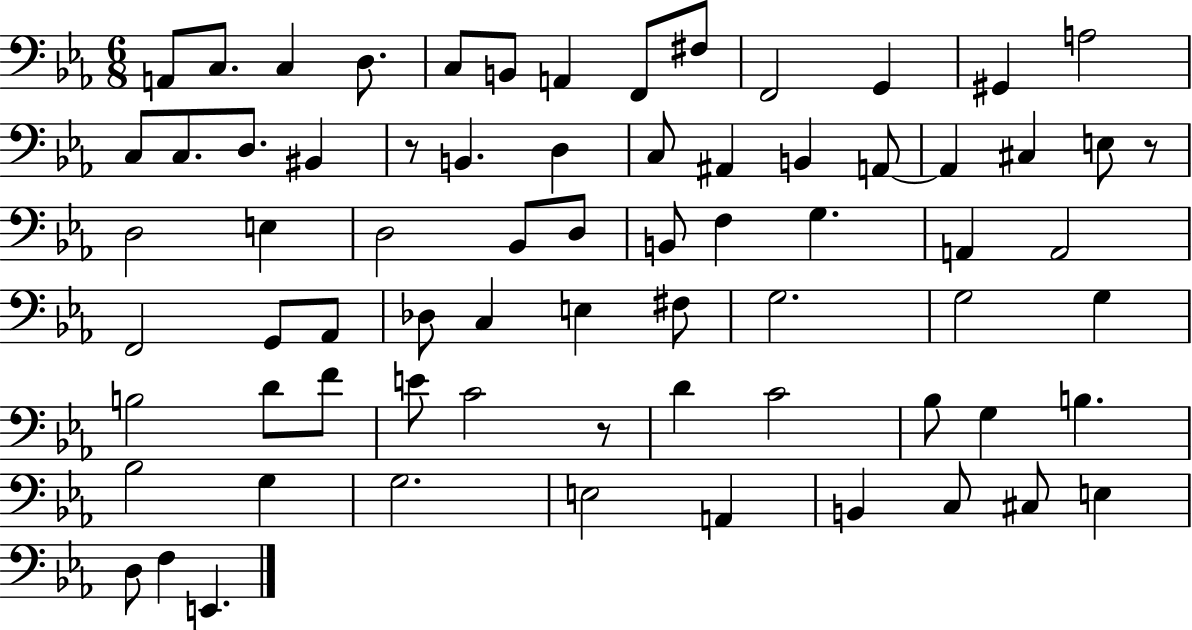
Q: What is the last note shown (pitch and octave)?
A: E2